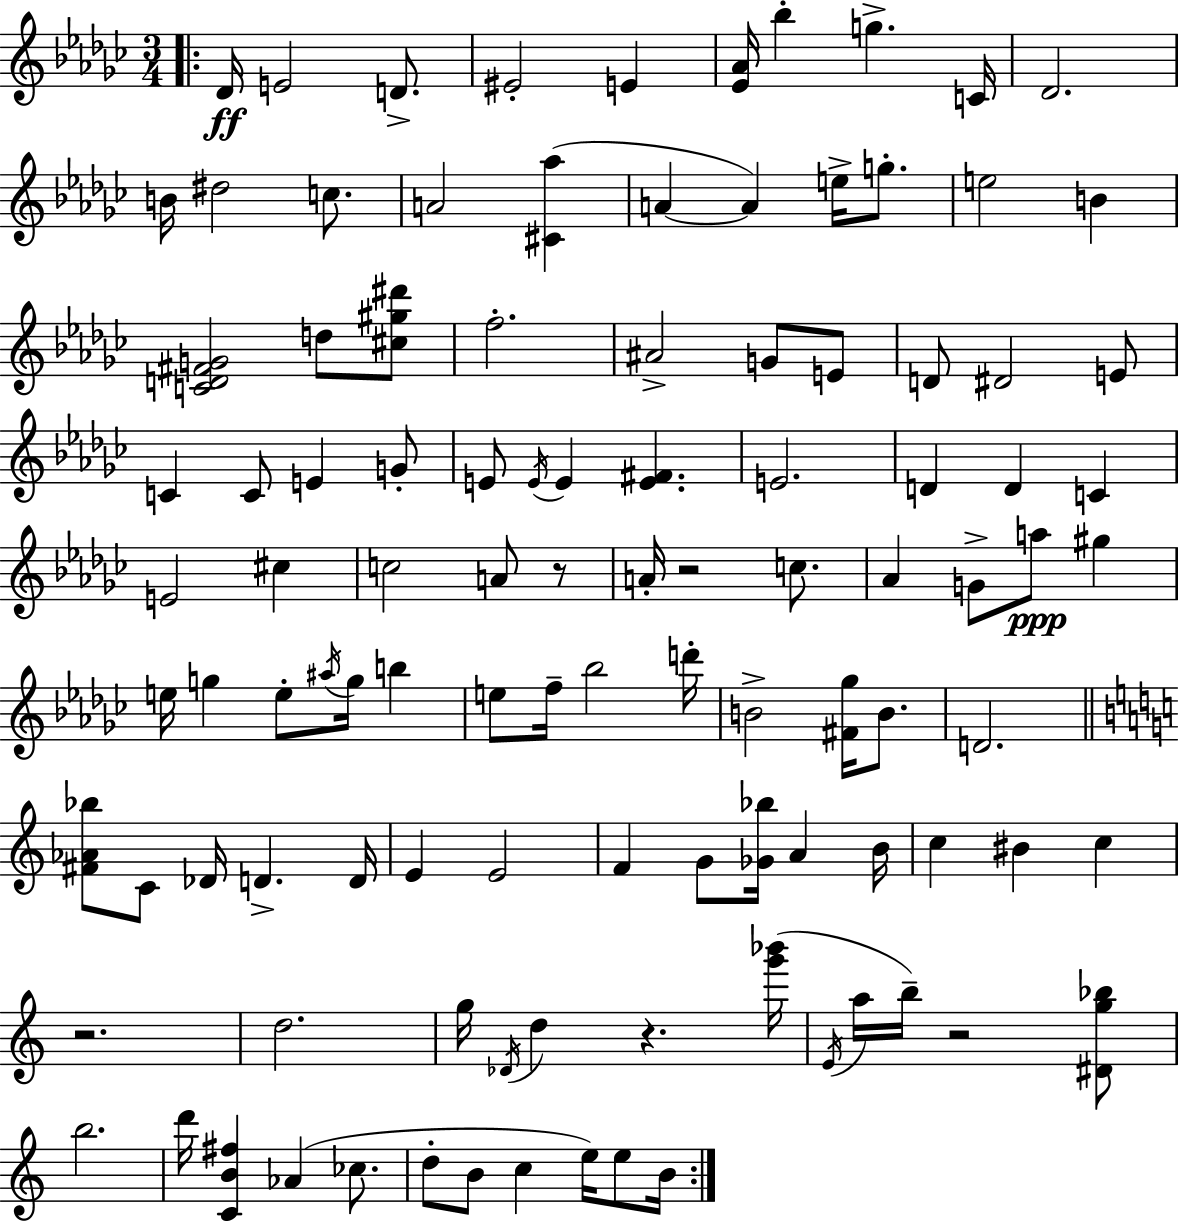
Db4/s E4/h D4/e. E#4/h E4/q [Eb4,Ab4]/s Bb5/q G5/q. C4/s Db4/h. B4/s D#5/h C5/e. A4/h [C#4,Ab5]/q A4/q A4/q E5/s G5/e. E5/h B4/q [C4,D4,F#4,G4]/h D5/e [C#5,G#5,D#6]/e F5/h. A#4/h G4/e E4/e D4/e D#4/h E4/e C4/q C4/e E4/q G4/e E4/e {E4/s} E4/q [E4,F#4]/q. E4/h. D4/q D4/q C4/q E4/h C#5/q C5/h A4/e R/e A4/s R/h C5/e. Ab4/q G4/e A5/e G#5/q E5/s G5/q E5/e {A#5/s} G5/s B5/q E5/e F5/s Bb5/h D6/s B4/h [F#4,Gb5]/s B4/e. D4/h. [F#4,Ab4,Bb5]/e C4/e Db4/s D4/q. D4/s E4/q E4/h F4/q G4/e [Gb4,Bb5]/s A4/q B4/s C5/q B#4/q C5/q R/h. D5/h. G5/s {Db4/s} D5/q R/q. [G6,Bb6]/s {E4/s} A5/s B5/s R/h [D#4,G5,Bb5]/e B5/h. D6/s [C4,B4,F#5]/q Ab4/q Cb5/e. D5/e B4/e C5/q E5/s E5/e B4/s